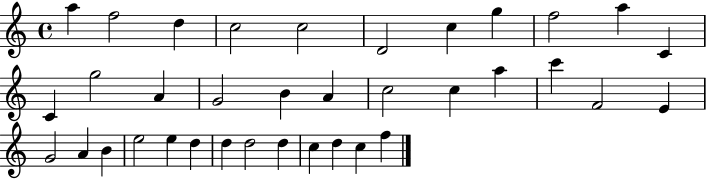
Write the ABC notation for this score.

X:1
T:
M:C
L:1/8
K:C
a2 f4 d2 | c4 c4 | D4 c2 g2 | f4 a2 C2 |
C2 g4 A2 | G4 B2 A2 | c4 c2 a2 | c'2 F4 E2 |
G4 A2 B2 | e4 e2 d2 | d2 d4 d2 | c2 d2 c2 f2 |]